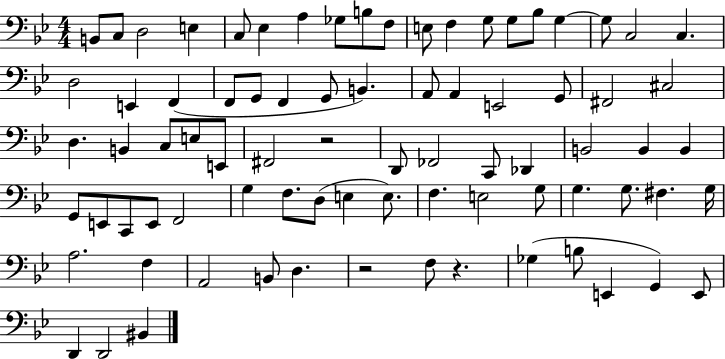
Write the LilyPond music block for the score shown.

{
  \clef bass
  \numericTimeSignature
  \time 4/4
  \key bes \major
  b,8 c8 d2 e4 | c8 ees4 a4 ges8 b8 f8 | e8 f4 g8 g8 bes8 g4~ | g8 c2 c4. | \break d2 e,4 f,4( | f,8 g,8 f,4 g,8 b,4.) | a,8 a,4 e,2 g,8 | fis,2 cis2 | \break d4. b,4 c8 e8 e,8 | fis,2 r2 | d,8 fes,2 c,8 des,4 | b,2 b,4 b,4 | \break g,8 e,8 c,8 e,8 f,2 | g4 f8. d8( e4 e8.) | f4. e2 g8 | g4. g8. fis4. g16 | \break a2. f4 | a,2 b,8 d4. | r2 f8 r4. | ges4( b8 e,4 g,4) e,8 | \break d,4 d,2 bis,4 | \bar "|."
}